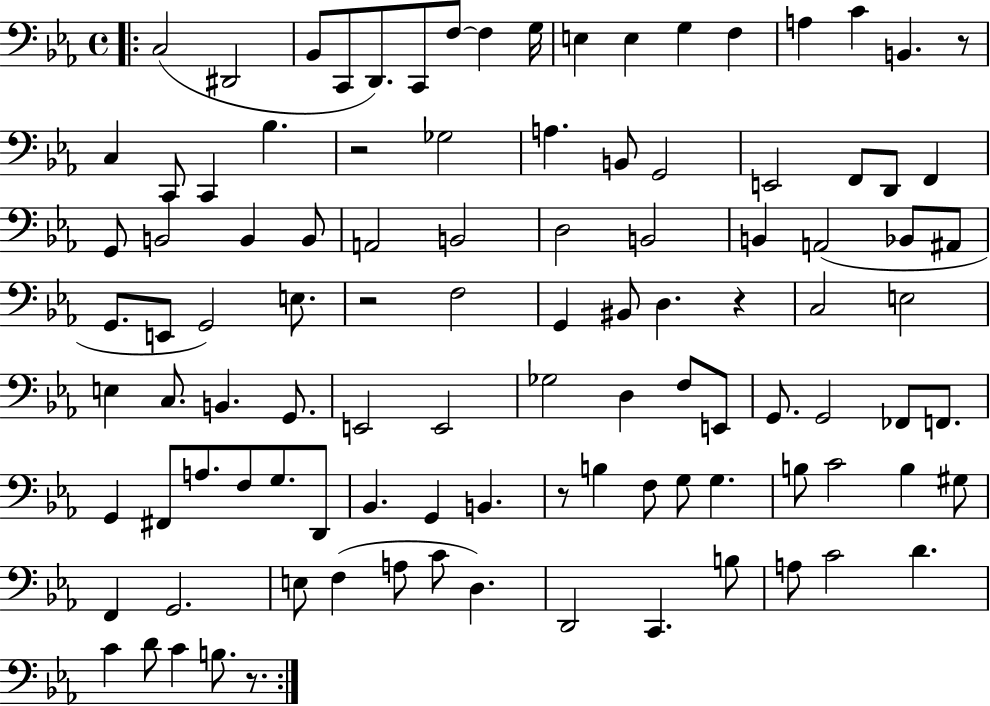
{
  \clef bass
  \time 4/4
  \defaultTimeSignature
  \key ees \major
  \repeat volta 2 { \bar ".|:" c2( dis,2 | bes,8 c,8 d,8.) c,8 f8~ f4 g16 | e4 e4 g4 f4 | a4 c'4 b,4. r8 | \break c4 c,8 c,4 bes4. | r2 ges2 | a4. b,8 g,2 | e,2 f,8 d,8 f,4 | \break g,8 b,2 b,4 b,8 | a,2 b,2 | d2 b,2 | b,4 a,2( bes,8 ais,8 | \break g,8. e,8 g,2) e8. | r2 f2 | g,4 bis,8 d4. r4 | c2 e2 | \break e4 c8. b,4. g,8. | e,2 e,2 | ges2 d4 f8 e,8 | g,8. g,2 fes,8 f,8. | \break g,4 fis,8 a8. f8 g8. d,8 | bes,4. g,4 b,4. | r8 b4 f8 g8 g4. | b8 c'2 b4 gis8 | \break f,4 g,2. | e8 f4( a8 c'8 d4.) | d,2 c,4. b8 | a8 c'2 d'4. | \break c'4 d'8 c'4 b8. r8. | }
}